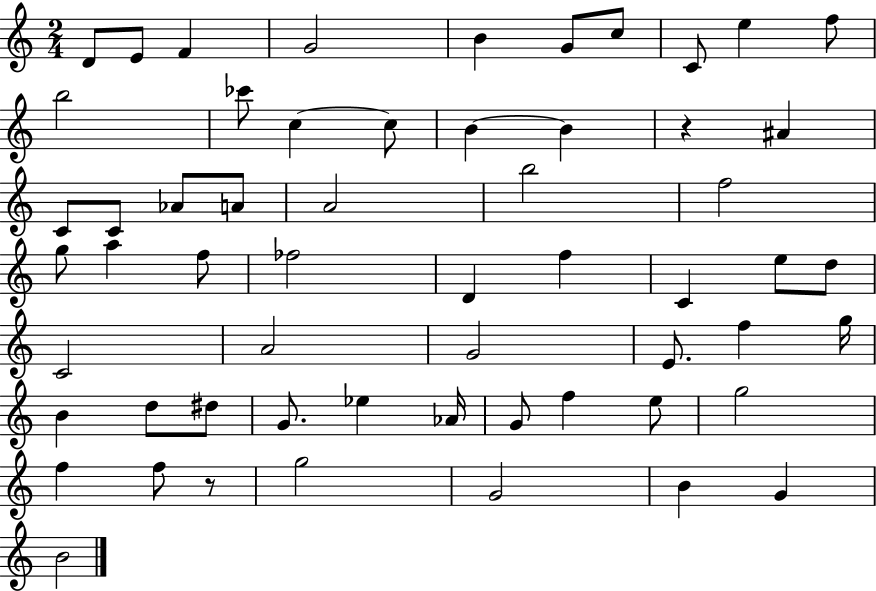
{
  \clef treble
  \numericTimeSignature
  \time 2/4
  \key c \major
  d'8 e'8 f'4 | g'2 | b'4 g'8 c''8 | c'8 e''4 f''8 | \break b''2 | ces'''8 c''4~ c''8 | b'4~ b'4 | r4 ais'4 | \break c'8 c'8 aes'8 a'8 | a'2 | b''2 | f''2 | \break g''8 a''4 f''8 | fes''2 | d'4 f''4 | c'4 e''8 d''8 | \break c'2 | a'2 | g'2 | e'8. f''4 g''16 | \break b'4 d''8 dis''8 | g'8. ees''4 aes'16 | g'8 f''4 e''8 | g''2 | \break f''4 f''8 r8 | g''2 | g'2 | b'4 g'4 | \break b'2 | \bar "|."
}